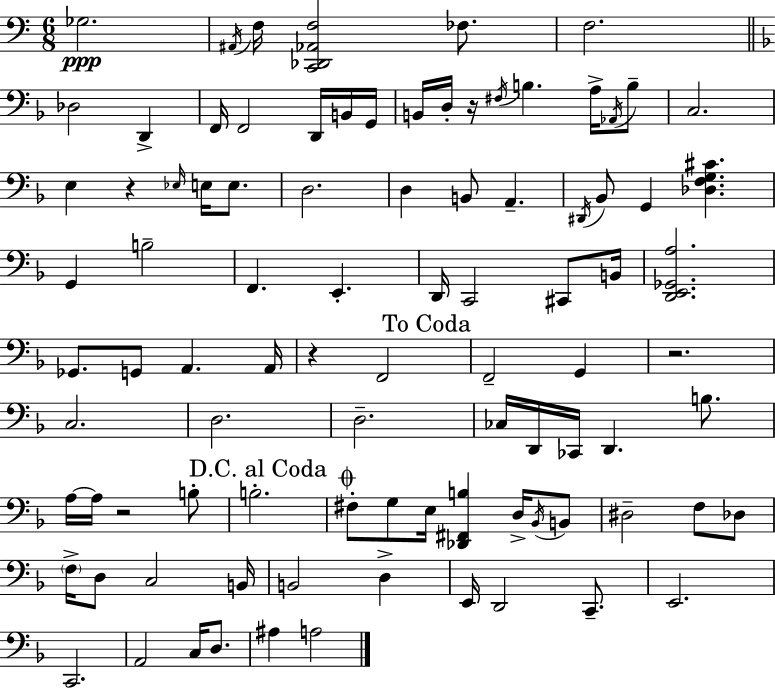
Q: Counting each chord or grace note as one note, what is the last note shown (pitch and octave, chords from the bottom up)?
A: A3